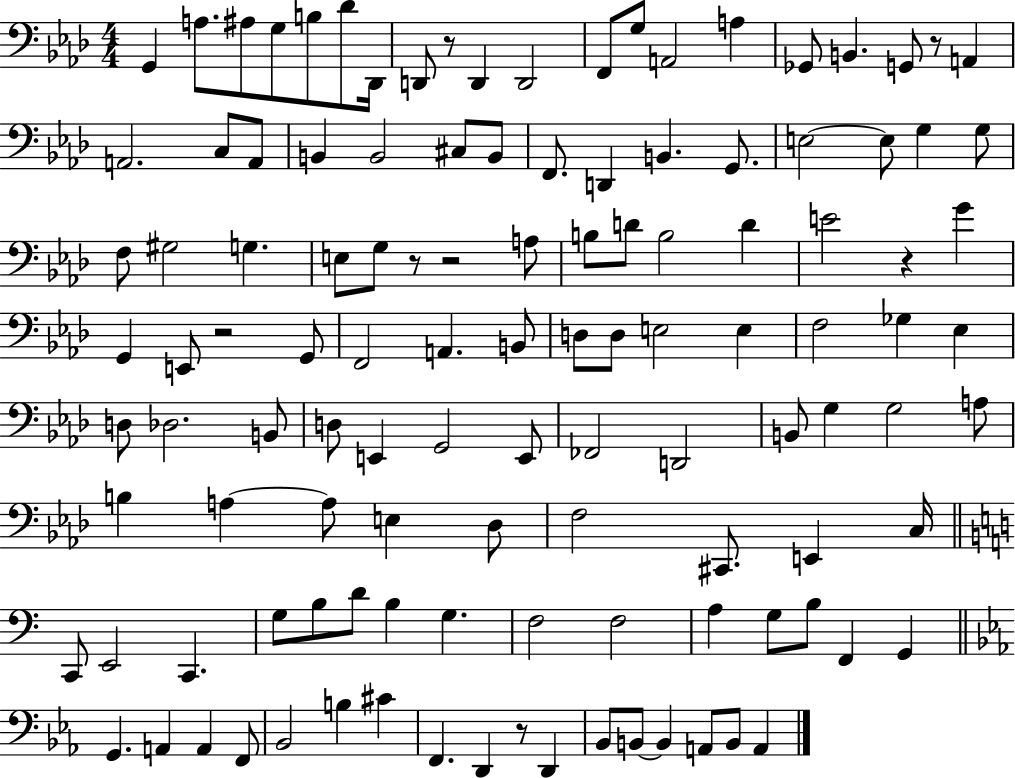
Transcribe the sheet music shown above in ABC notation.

X:1
T:
M:4/4
L:1/8
K:Ab clef=bass
G,,2 =A,3/2 ^A, G, =B, D D,,/2 | =D,, z =D,,2 =D,,4 | F,, G, =A,,4 =A,2 | _G,, =B,,3 =G,, z =A,,2 |
=A,,6 C, =A,, | =B,,2 =B,,4 ^C, =B,, | F,,3/2 =D,,2 =B,,3 G,,3/2 | =E,4- =E, G,2 G, |
F, ^G,4 =G,3 | =E, G, z z4 =A, | =B, =D =B,4 =D2 | =E4 z2 G2 |
G,,2 =E,, z4 G,, | F,,4 =A,,3 =B,, | =D, =D, =E,4 =E,2 | F,4 _G,2 E,2 |
=D, _D,6 =B,, | =D, =E,,2 G,,4 =E,, | _F,,4 =D,,4 | =B,, G,2 G,4 =A, |
=B,2 =A,2- =A, =E,2 D, | F,4 ^C,,3/2 =E,,2 =C,/2 ||
K:Am clef=bass
C,, E,,4 C,,3 | G, B, D B,2 G,3 | F,4 F,4 | A,2 G, B, F,,2 G,,2 ||
K:Cm clef=bass
G,,3 =A,,2 =A,,2 F,, | B,,4 =B,2 ^C2 | F,,3 D,,2 z D,,2 | B,, =B,,- =B,,2 =A,, =B,, =A,,2 |]